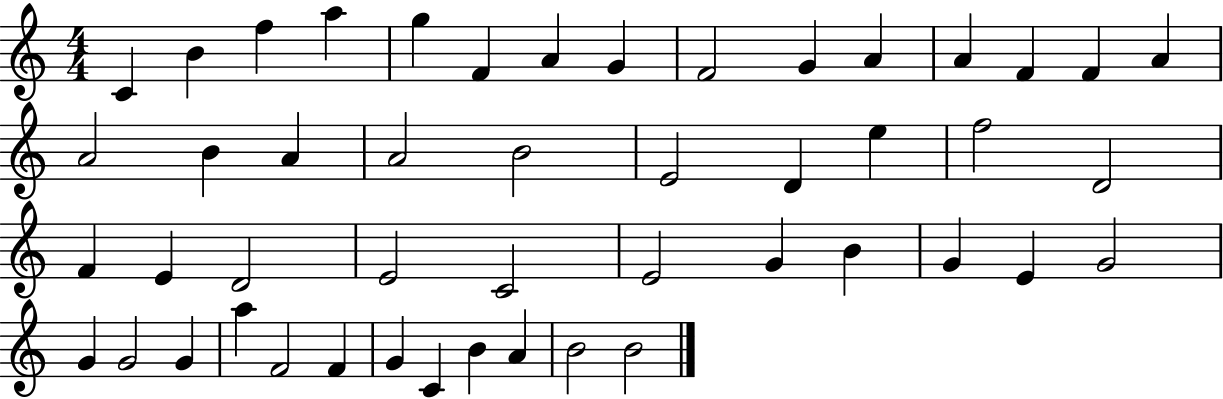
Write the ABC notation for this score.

X:1
T:
M:4/4
L:1/8
K:C
C2 B2 f2 a2 | g2 F2 A2 G2 | F4 G2 A2 | A2 F2 F2 A2 |
A4 B2 A2 | A4 B4 | E4 D2 e2 | f4 D4 |
F2 E2 D4 | E4 C4 | E4 G2 B2 | G2 E2 G4 |
G2 G4 G2 | a2 F4 F2 | G2 C2 B2 A2 | B4 B4 |]